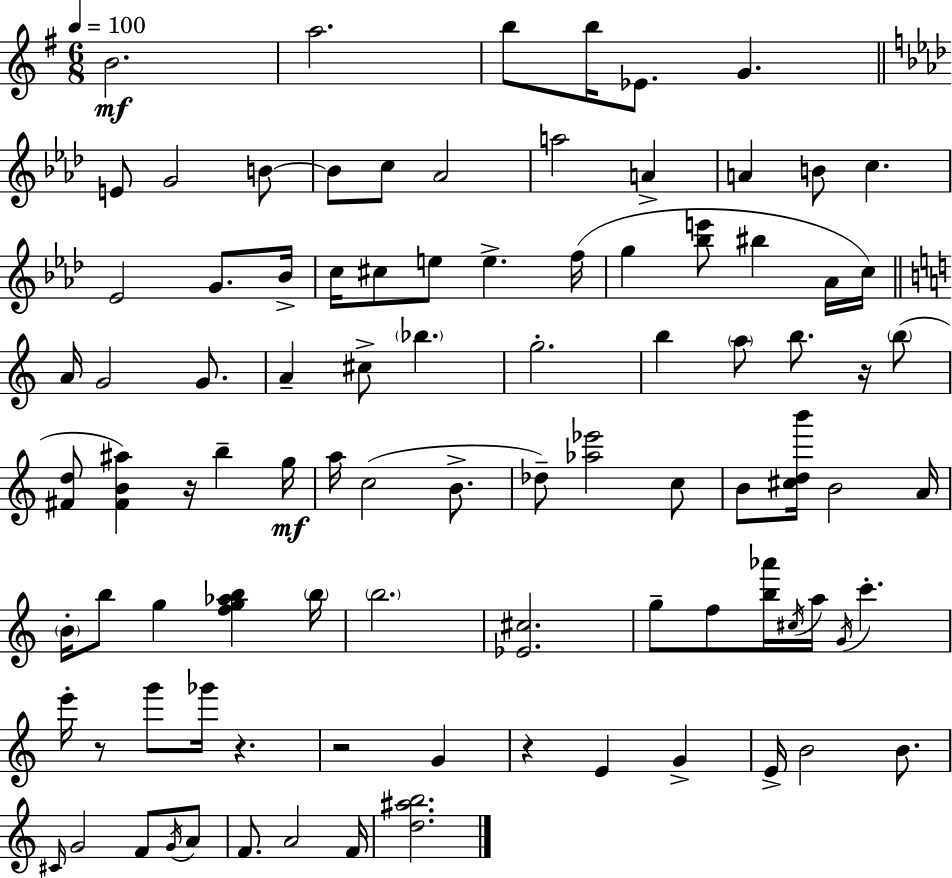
B4/h. A5/h. B5/e B5/s Eb4/e. G4/q. E4/e G4/h B4/e B4/e C5/e Ab4/h A5/h A4/q A4/q B4/e C5/q. Eb4/h G4/e. Bb4/s C5/s C#5/e E5/e E5/q. F5/s G5/q [Bb5,E6]/e B#5/q Ab4/s C5/s A4/s G4/h G4/e. A4/q C#5/e Bb5/q. G5/h. B5/q A5/e B5/e. R/s B5/e [F#4,D5]/e [F#4,B4,A#5]/q R/s B5/q G5/s A5/s C5/h B4/e. Db5/e [Ab5,Eb6]/h C5/e B4/e [C#5,D5,B6]/s B4/h A4/s B4/s B5/e G5/q [F5,G5,Ab5,B5]/q B5/s B5/h. [Eb4,C#5]/h. G5/e F5/e [B5,Ab6]/s {C#5/s} A5/s {G4/s} C6/q. E6/s R/e G6/e Gb6/s R/q. R/h G4/q R/q E4/q G4/q E4/s B4/h B4/e. {C#4/s} G4/h F4/e {G4/s} A4/e F4/e. A4/h F4/s [D5,A#5,B5]/h.